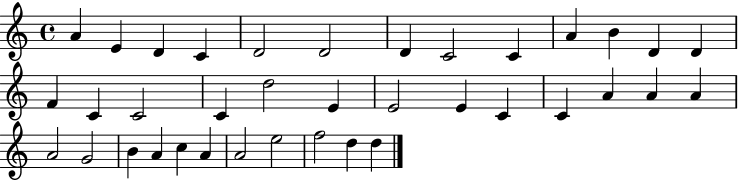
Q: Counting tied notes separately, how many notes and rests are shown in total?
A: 37